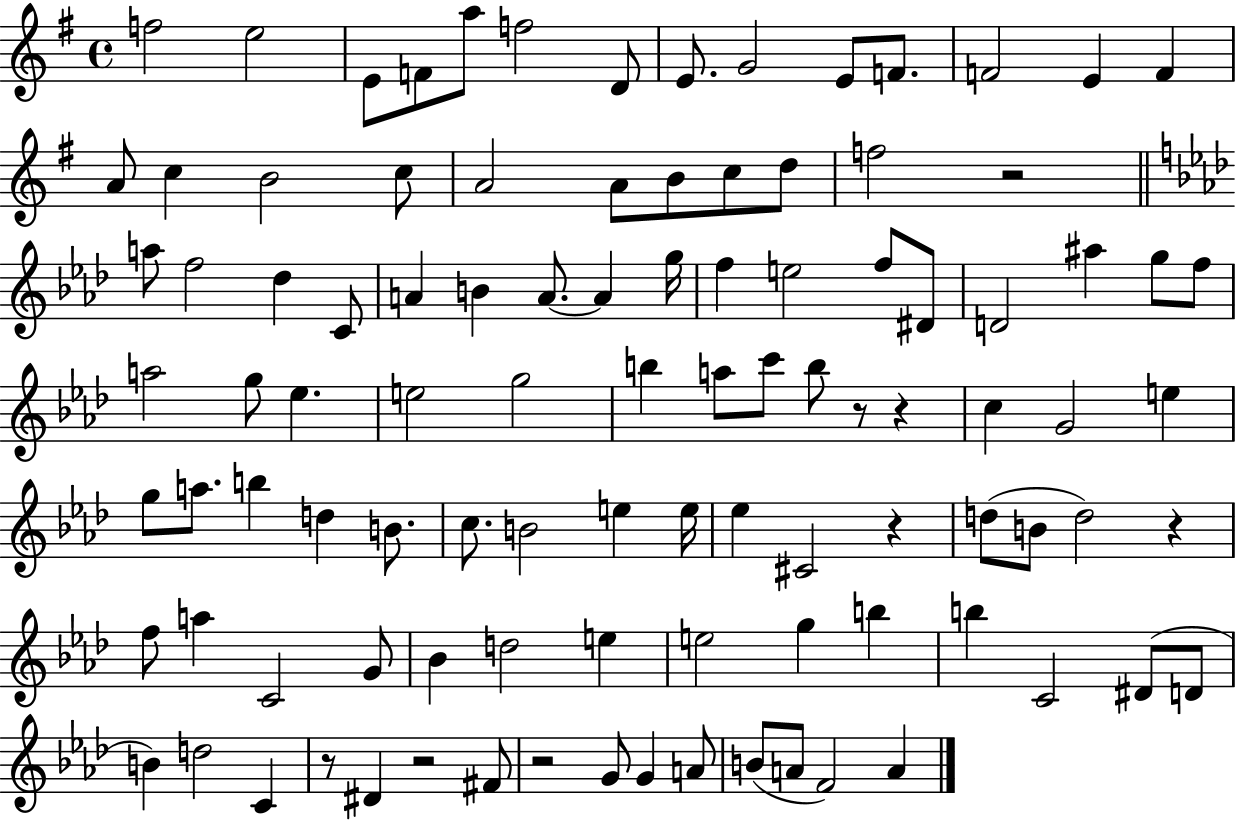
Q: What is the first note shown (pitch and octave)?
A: F5